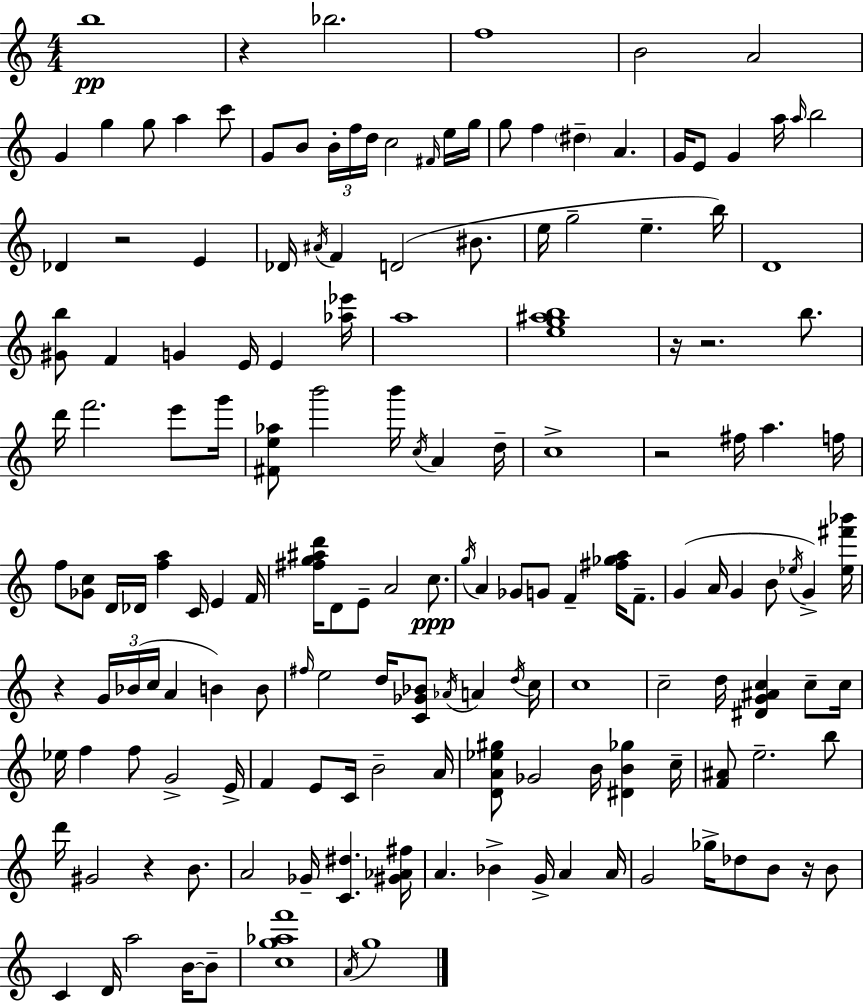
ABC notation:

X:1
T:
M:4/4
L:1/8
K:C
!pp!b8 | z2 _b6 | f8 | B4 A4 |
G2 g2 g a2 c' | G B (3.B/2 f/2 d/2 c4 {^F/2} e/2 g/2 | g f2 !tenuto!^d2 A3 | G/2 E G2 a/2 {a/2} b4 |
_D2 z4 E2 | _D/2 {/^A/2} F2 (=D4 ^B3/2 | e/2 !tenuto!g4 !tenuto!e3 b/2) | D8 |
[^Gb] F2 =G2 E/2 E2 [_a_e']/2 | a8 | [eg^ab]8 | z/2 z6 b3/2 |
d'/2 f'6 e' g'/2 | [^Fe_a] b'4 b'/2 {/c/2} =A2 !tenuto!d/2 | !accent!c8 | z4 ^f/2 a3 =f/2 |
f [_Gc] D/2 _D/2 [fa]2 C/2 E2 F/2 | [^fg^ad']/2 D !tenuto!E =A4 !ppp!c3/2 | {/g/2} A2 _G =G !tenuto!F2 [^f_ga]/2 !tenuto!=F3/2 | (G2 A/2 G2 B {/_e/2} !accent!G2) [_e^f'_b']/2 |
z2 (3G/2 (_B/2 c/2 A2 =B2) =B | {^f/2} e4 d/2 [C_G_B] {/_A/2} =A2 {/d/2} c/2 | c8 | !tenuto!c4 d/2 [^DG^Ac]2 !tenuto!c c/2 |
_e/2 f2 f !accent!G4 !accent!=E/2 | F2 E C/2 !tenuto!B4 A/2 | [DA_e^g] _G4 B/2 [^DB_g]2 !tenuto!c/2 | [F^A] !tenuto!e6 b |
d'/2 ^G4 z2 B3/2 | A4 !tenuto!_G/2 [C^d]3 [^G_A^f]/2 | A3 !accent!_B2 !accent!G/2 A2 A/2 | G4 !accent!_g/2 _d B z/2 B |
C2 D/2 a4 B/2- !tenuto!B | [cg_af']8 | {/A/2} g8 |]